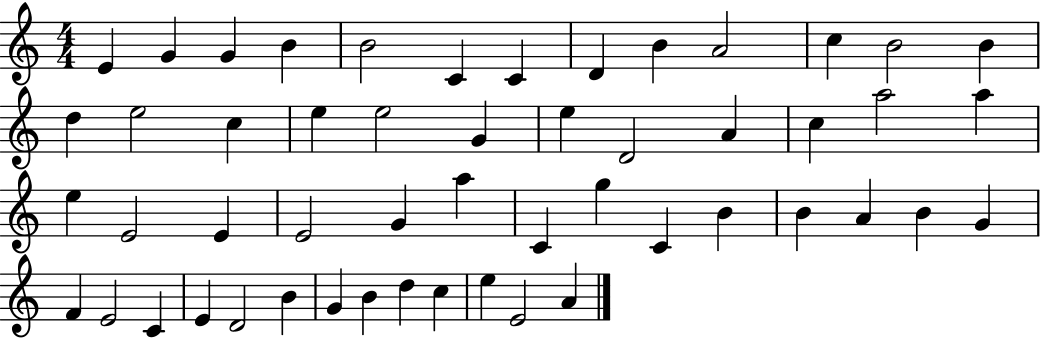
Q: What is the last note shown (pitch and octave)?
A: A4